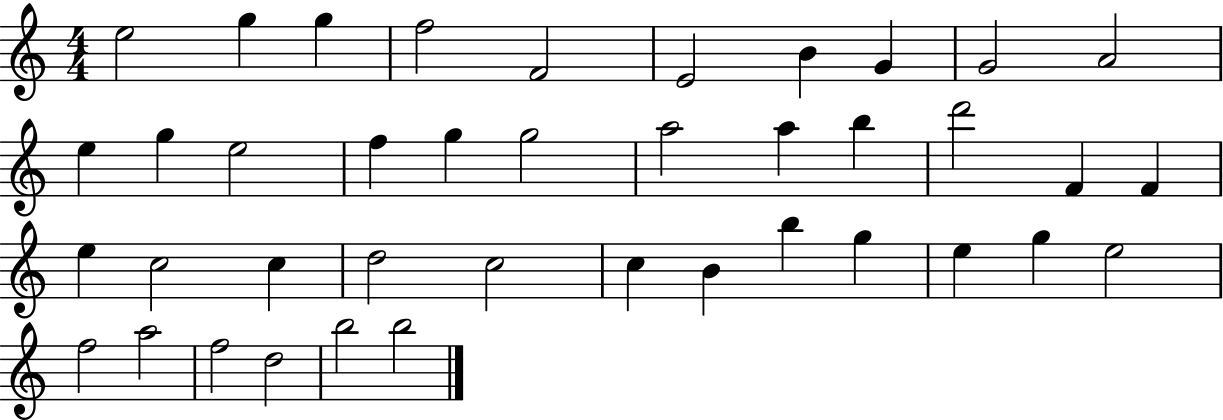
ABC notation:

X:1
T:
M:4/4
L:1/8
K:C
e4 g2 g2 | f4 F4 | E4 B2 G2 | G4 A4 |
e2 g2 e4 | f2 g2 g4 | a4 a2 b2 | d'4 F2 F2 |
e2 c4 c2 | d4 c4 | c2 B2 b2 g2 | e2 g2 e4 |
f4 a4 | f4 d4 | b4 b4 |]